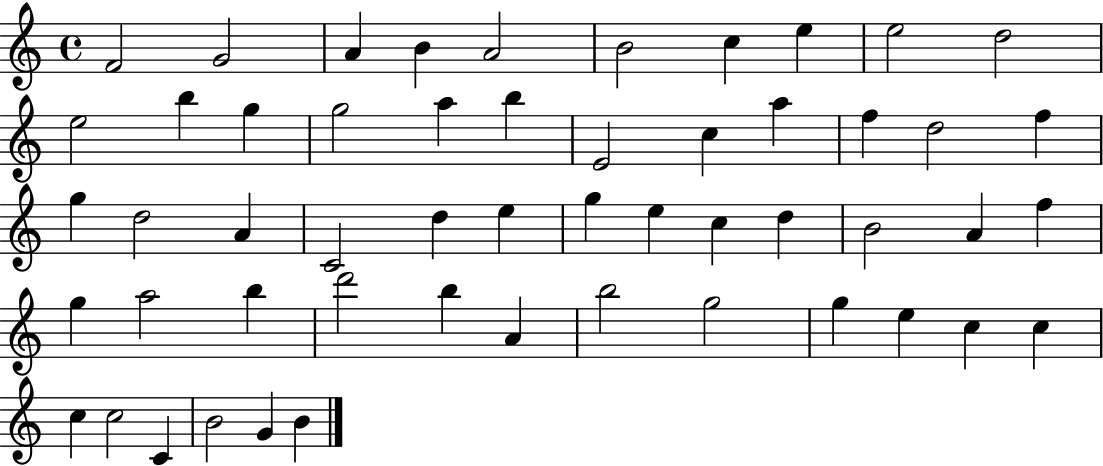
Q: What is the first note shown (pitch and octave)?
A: F4